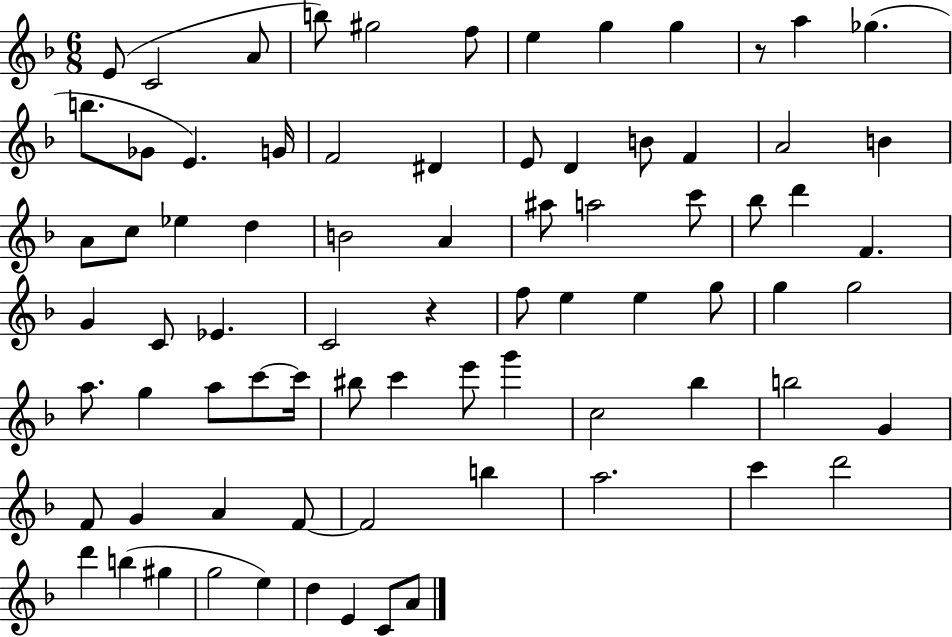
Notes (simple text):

E4/e C4/h A4/e B5/e G#5/h F5/e E5/q G5/q G5/q R/e A5/q Gb5/q. B5/e. Gb4/e E4/q. G4/s F4/h D#4/q E4/e D4/q B4/e F4/q A4/h B4/q A4/e C5/e Eb5/q D5/q B4/h A4/q A#5/e A5/h C6/e Bb5/e D6/q F4/q. G4/q C4/e Eb4/q. C4/h R/q F5/e E5/q E5/q G5/e G5/q G5/h A5/e. G5/q A5/e C6/e C6/s B#5/e C6/q E6/e G6/q C5/h Bb5/q B5/h G4/q F4/e G4/q A4/q F4/e F4/h B5/q A5/h. C6/q D6/h D6/q B5/q G#5/q G5/h E5/q D5/q E4/q C4/e A4/e